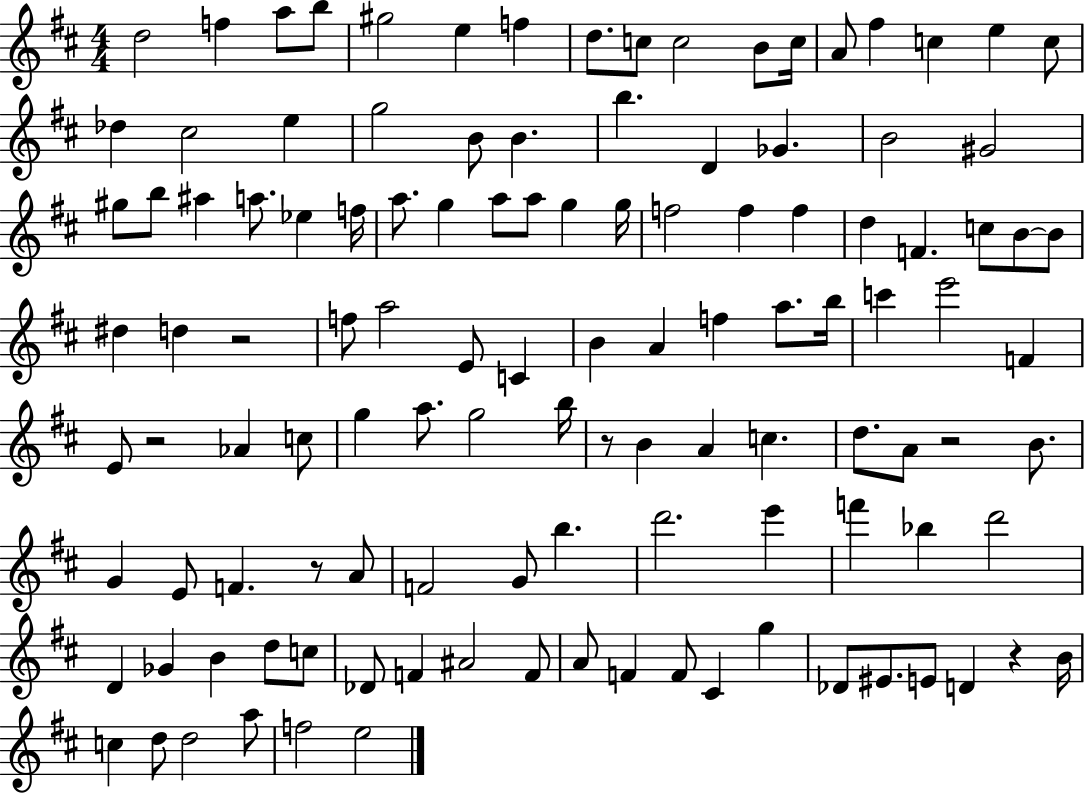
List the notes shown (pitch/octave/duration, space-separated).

D5/h F5/q A5/e B5/e G#5/h E5/q F5/q D5/e. C5/e C5/h B4/e C5/s A4/e F#5/q C5/q E5/q C5/e Db5/q C#5/h E5/q G5/h B4/e B4/q. B5/q. D4/q Gb4/q. B4/h G#4/h G#5/e B5/e A#5/q A5/e. Eb5/q F5/s A5/e. G5/q A5/e A5/e G5/q G5/s F5/h F5/q F5/q D5/q F4/q. C5/e B4/e B4/e D#5/q D5/q R/h F5/e A5/h E4/e C4/q B4/q A4/q F5/q A5/e. B5/s C6/q E6/h F4/q E4/e R/h Ab4/q C5/e G5/q A5/e. G5/h B5/s R/e B4/q A4/q C5/q. D5/e. A4/e R/h B4/e. G4/q E4/e F4/q. R/e A4/e F4/h G4/e B5/q. D6/h. E6/q F6/q Bb5/q D6/h D4/q Gb4/q B4/q D5/e C5/e Db4/e F4/q A#4/h F4/e A4/e F4/q F4/e C#4/q G5/q Db4/e E#4/e. E4/e D4/q R/q B4/s C5/q D5/e D5/h A5/e F5/h E5/h